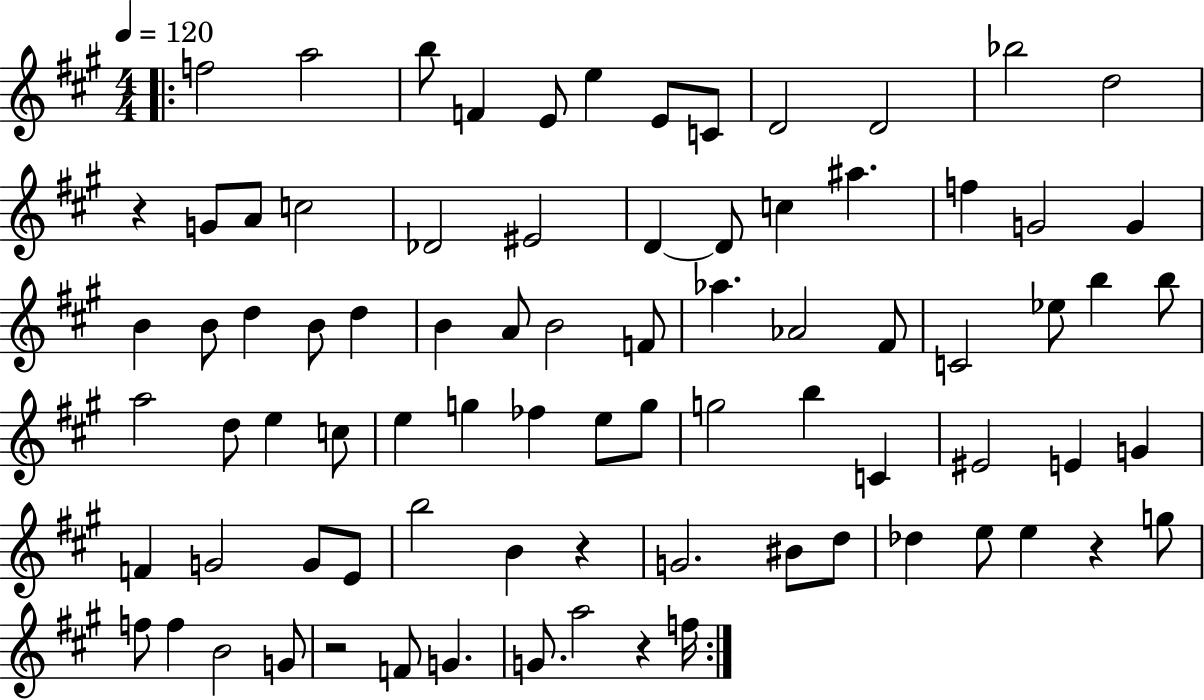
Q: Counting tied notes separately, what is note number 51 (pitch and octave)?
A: B5